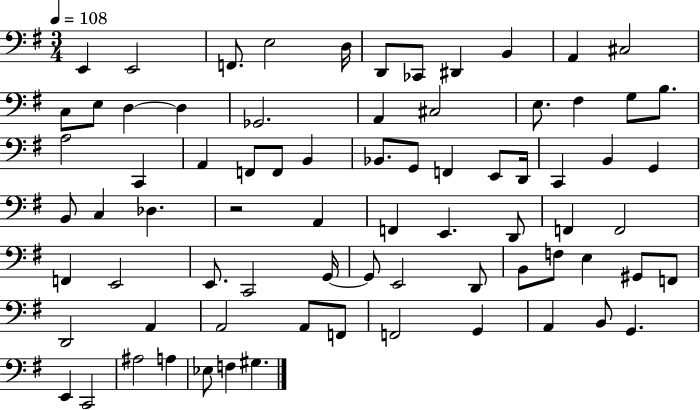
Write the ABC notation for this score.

X:1
T:
M:3/4
L:1/8
Q:1/4=108
K:G clef=bass
E,,2 E,,4 | =F,,3/2 E,4 D,/2 | D,, _C,, ^D,,2 B,,2 | A,,2 ^C,4 |
C, E, D,2- D,2 | _G,,6 | A,,2 ^C,4 | E,3/2 F,2 G, B,3/2 |
A,4 C,,2 | A,,2 =F,, =F,, B,,2 | _B,,3/2 G,, =F,,2 E,, D,,/2 | C,,2 B,,2 G,,2 |
B,, C,2 _D,3 | z4 A,,2 | =F,,2 E,,3 D,, | =F,,2 =F,,4 |
=F,,2 E,,4 | E,,3/2 C,,4 G,,/2- | G,, E,,4 D,, | B,, =F, E,2 ^G,, =F,, |
D,,4 A,,2 | A,,4 A,, =F,, | =F,,4 G,,2 | A,,2 B,, G,,3 |
E,,2 C,,4 | ^A,4 =A,2 | _E, =F,2 ^G,3 |]